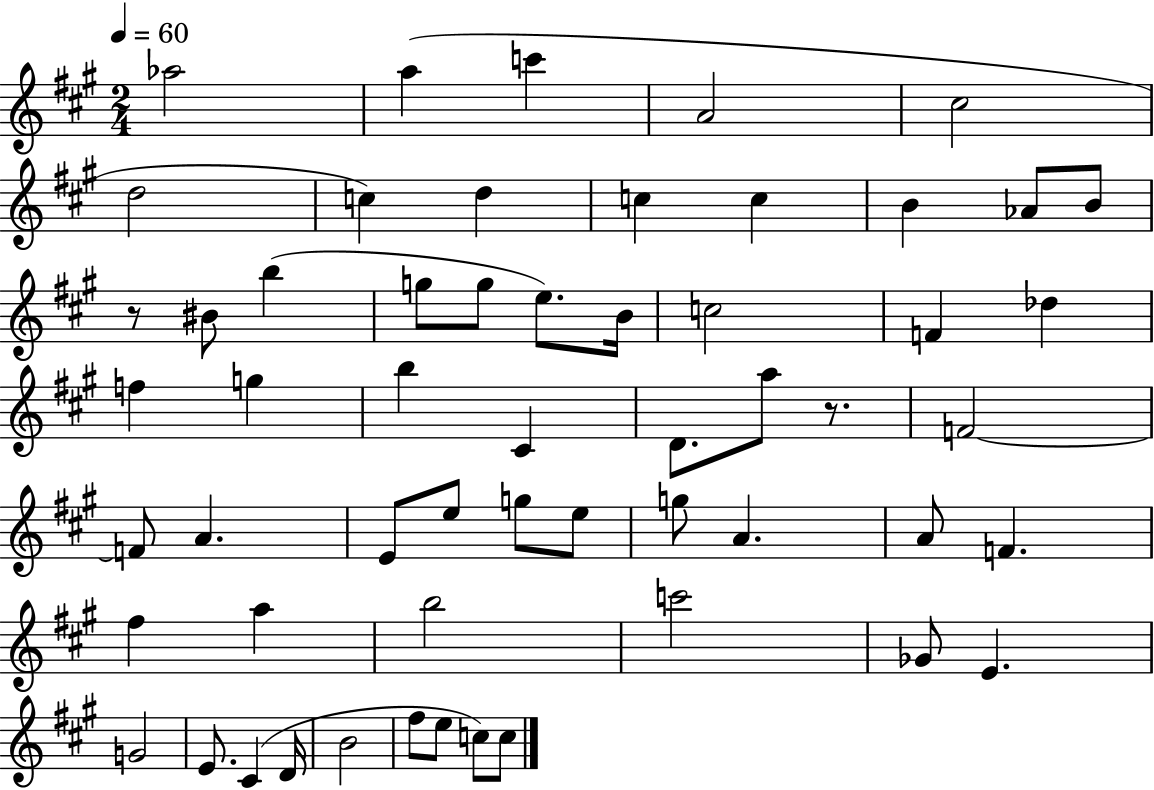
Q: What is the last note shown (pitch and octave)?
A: C5